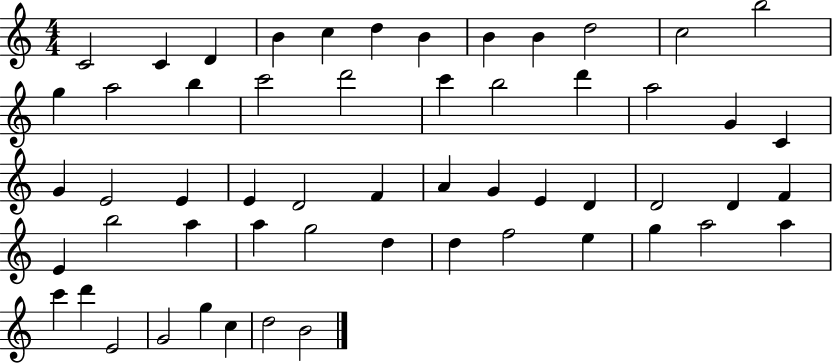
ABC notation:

X:1
T:
M:4/4
L:1/8
K:C
C4 C2 D2 | B2 c2 d2 B2 | B2 B2 d4 | c4 b4 |
g2 a4 b2 | c'4 d'4 | c'2 b4 d'2 | a4 G2 C2 |
G2 E4 E2 | E2 D4 F2 | A2 G2 E2 D2 | D4 D2 F2 |
E2 b4 a2 | a2 g4 d2 | d2 f4 e2 | g2 a4 a2 |
c'2 d'2 E4 | G4 g2 c2 | d4 B4 |]